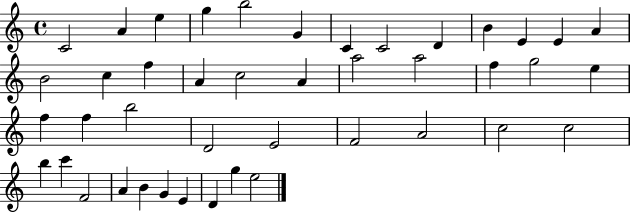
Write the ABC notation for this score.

X:1
T:
M:C
L:1/8
K:C
C4 A2 e2 | g2 b4 G2 | C2 C4 D2 | B2 E2 E2 A2 |
B4 c2 f2 | A2 c4 A2 | a4 a4 | f2 g4 e2 |
f2 f2 b4 | D4 E4 | F4 A4 | c4 c4 |
b2 c'2 F4 | A2 B2 G2 E2 | D2 g2 e4 |]